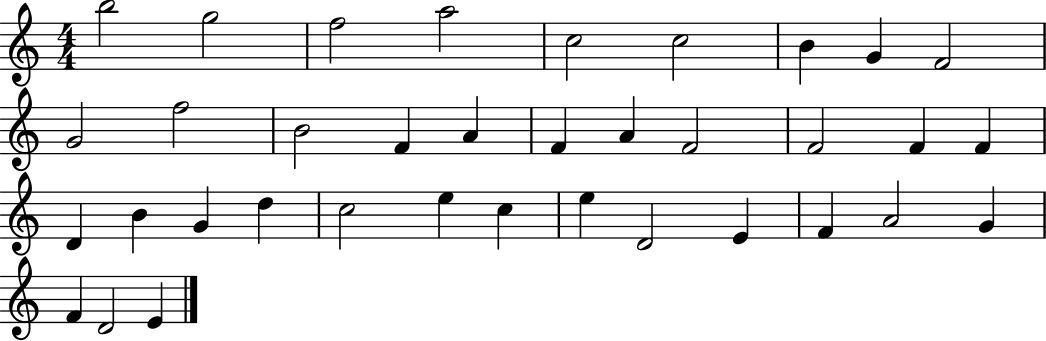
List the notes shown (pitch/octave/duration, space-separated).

B5/h G5/h F5/h A5/h C5/h C5/h B4/q G4/q F4/h G4/h F5/h B4/h F4/q A4/q F4/q A4/q F4/h F4/h F4/q F4/q D4/q B4/q G4/q D5/q C5/h E5/q C5/q E5/q D4/h E4/q F4/q A4/h G4/q F4/q D4/h E4/q